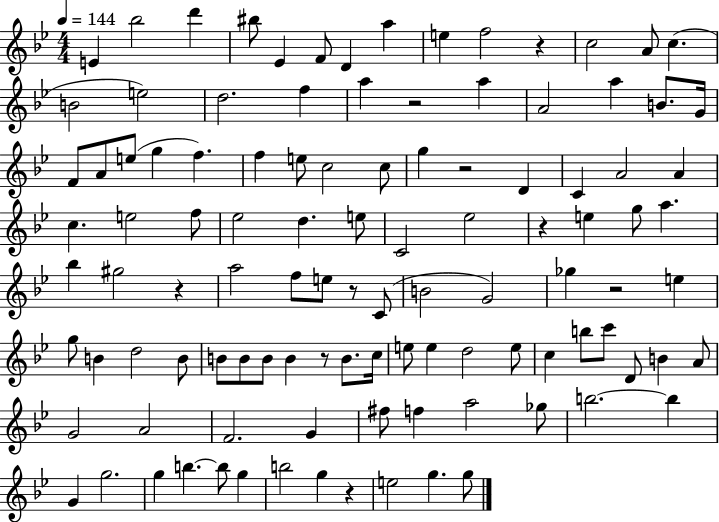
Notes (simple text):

E4/q Bb5/h D6/q B#5/e Eb4/q F4/e D4/q A5/q E5/q F5/h R/q C5/h A4/e C5/q. B4/h E5/h D5/h. F5/q A5/q R/h A5/q A4/h A5/q B4/e. G4/s F4/e A4/e E5/e G5/q F5/q. F5/q E5/e C5/h C5/e G5/q R/h D4/q C4/q A4/h A4/q C5/q. E5/h F5/e Eb5/h D5/q. E5/e C4/h Eb5/h R/q E5/q G5/e A5/q. Bb5/q G#5/h R/q A5/h F5/e E5/e R/e C4/e B4/h G4/h Gb5/q R/h E5/q G5/e B4/q D5/h B4/e B4/e B4/e B4/e B4/q R/e B4/e. C5/s E5/e E5/q D5/h E5/e C5/q B5/e C6/e D4/e B4/q A4/e G4/h A4/h F4/h. G4/q F#5/e F5/q A5/h Gb5/e B5/h. B5/q G4/q G5/h. G5/q B5/q. B5/e G5/q B5/h G5/q R/q E5/h G5/q. G5/e